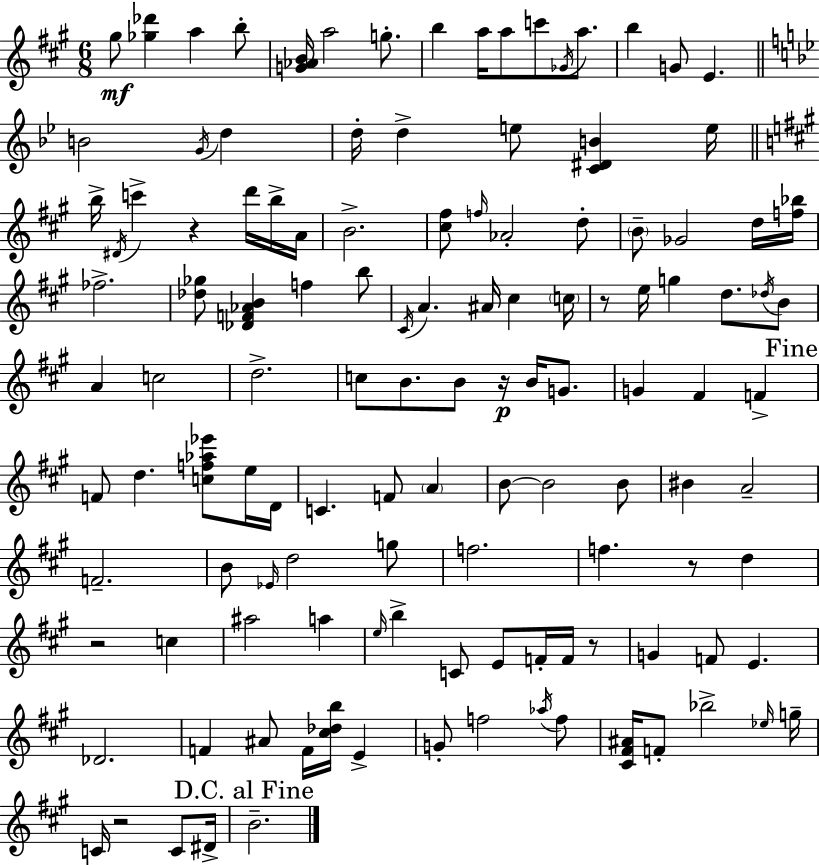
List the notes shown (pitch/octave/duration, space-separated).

G#5/e [Gb5,Db6]/q A5/q B5/e [G4,Ab4,B4]/s A5/h G5/e. B5/q A5/s A5/e C6/e {Gb4/s} A5/e. B5/q G4/e E4/q. B4/h {G4/s} D5/q D5/s D5/q E5/e [C4,D#4,B4]/q E5/s B5/s {D#4/s} C6/q R/q D6/s B5/s A4/s B4/h. [C#5,F#5]/e {F5/s} Ab4/h D5/e B4/e Gb4/h D5/s [F5,Bb5]/s Fb5/h. [Db5,Gb5]/e [Db4,F4,Ab4,B4]/q F5/q B5/e {C#4/s} A4/q. A#4/s C#5/q C5/s R/e E5/s G5/q D5/e. {Db5/s} B4/e A4/q C5/h D5/h. C5/e B4/e. B4/e R/s B4/s G4/e. G4/q F#4/q F4/q F4/e D5/q. [C5,F5,Ab5,Eb6]/e E5/s D4/s C4/q. F4/e A4/q B4/e B4/h B4/e B#4/q A4/h F4/h. B4/e {Eb4/s} D5/h G5/e F5/h. F5/q. R/e D5/q R/h C5/q A#5/h A5/q {E5/s} B5/q C4/e E4/e F4/s F4/s R/e G4/q F4/e E4/q. Db4/h. F4/q A#4/e F4/s [C#5,Db5,B5]/s E4/q G4/e F5/h {Ab5/s} F5/e [C#4,F#4,A#4]/s F4/e Bb5/h {Eb5/s} G5/s C4/s R/h C4/e D#4/s B4/h.